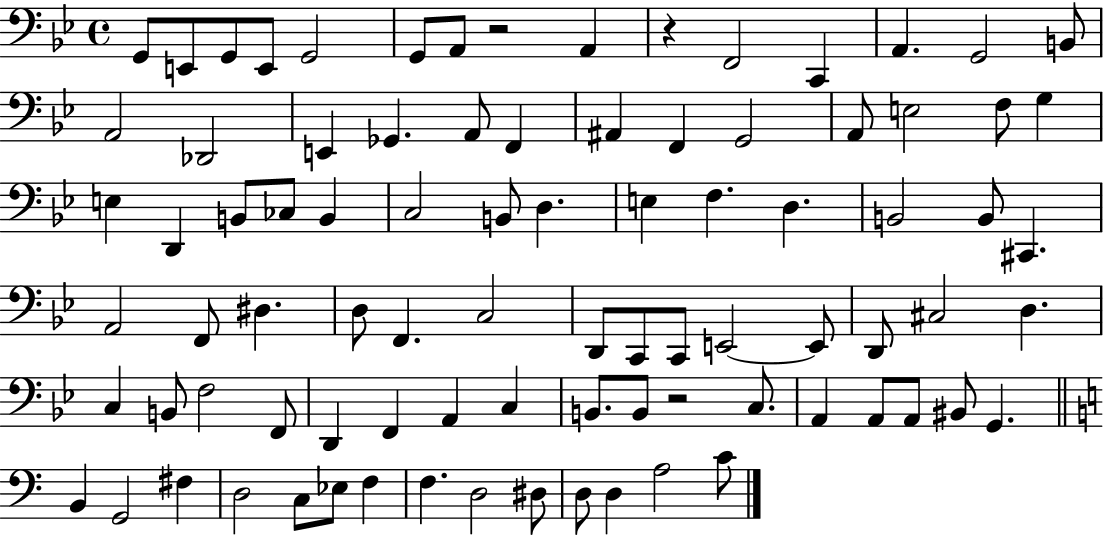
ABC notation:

X:1
T:
M:C
L:1/8
K:Bb clef=bass
G,, =E,, G,, =E,, G,,4 | G,, A,, z4 A,,2 | z2 F,,4 C,,2 | A,,3 G,,4 =B,, |
A,,4 _D,,4 | =E,,2 _G,,3 A,, F,,2 | ^A,,2 F,,2 G,,4 | A,, =E,4 F, G,2 |
=E,2 D,,2 =B,, _C, =B,,2 | C,4 =B,, D,3 | =E,2 F,3 D,3 | =B,,4 =B,, ^C,,3 |
A,,4 F,, ^D,3 | D, F,,3 C,4 | D,, C,, C,, =E,,4- =E,, | D,, ^C,4 D,3 |
C,2 =B,, F,4 F,, | D,,2 F,,2 A,,2 C,2 | =B,,3/2 =B,, z4 C,3/2 | A,,2 A,, A,, ^B,, G,,3 ||
K:Am clef=bass
B,,2 G,,4 ^F,2 | D,4 C, _E, F,2 | F,3 D,4 ^D, | D, D,2 A,4 C |]